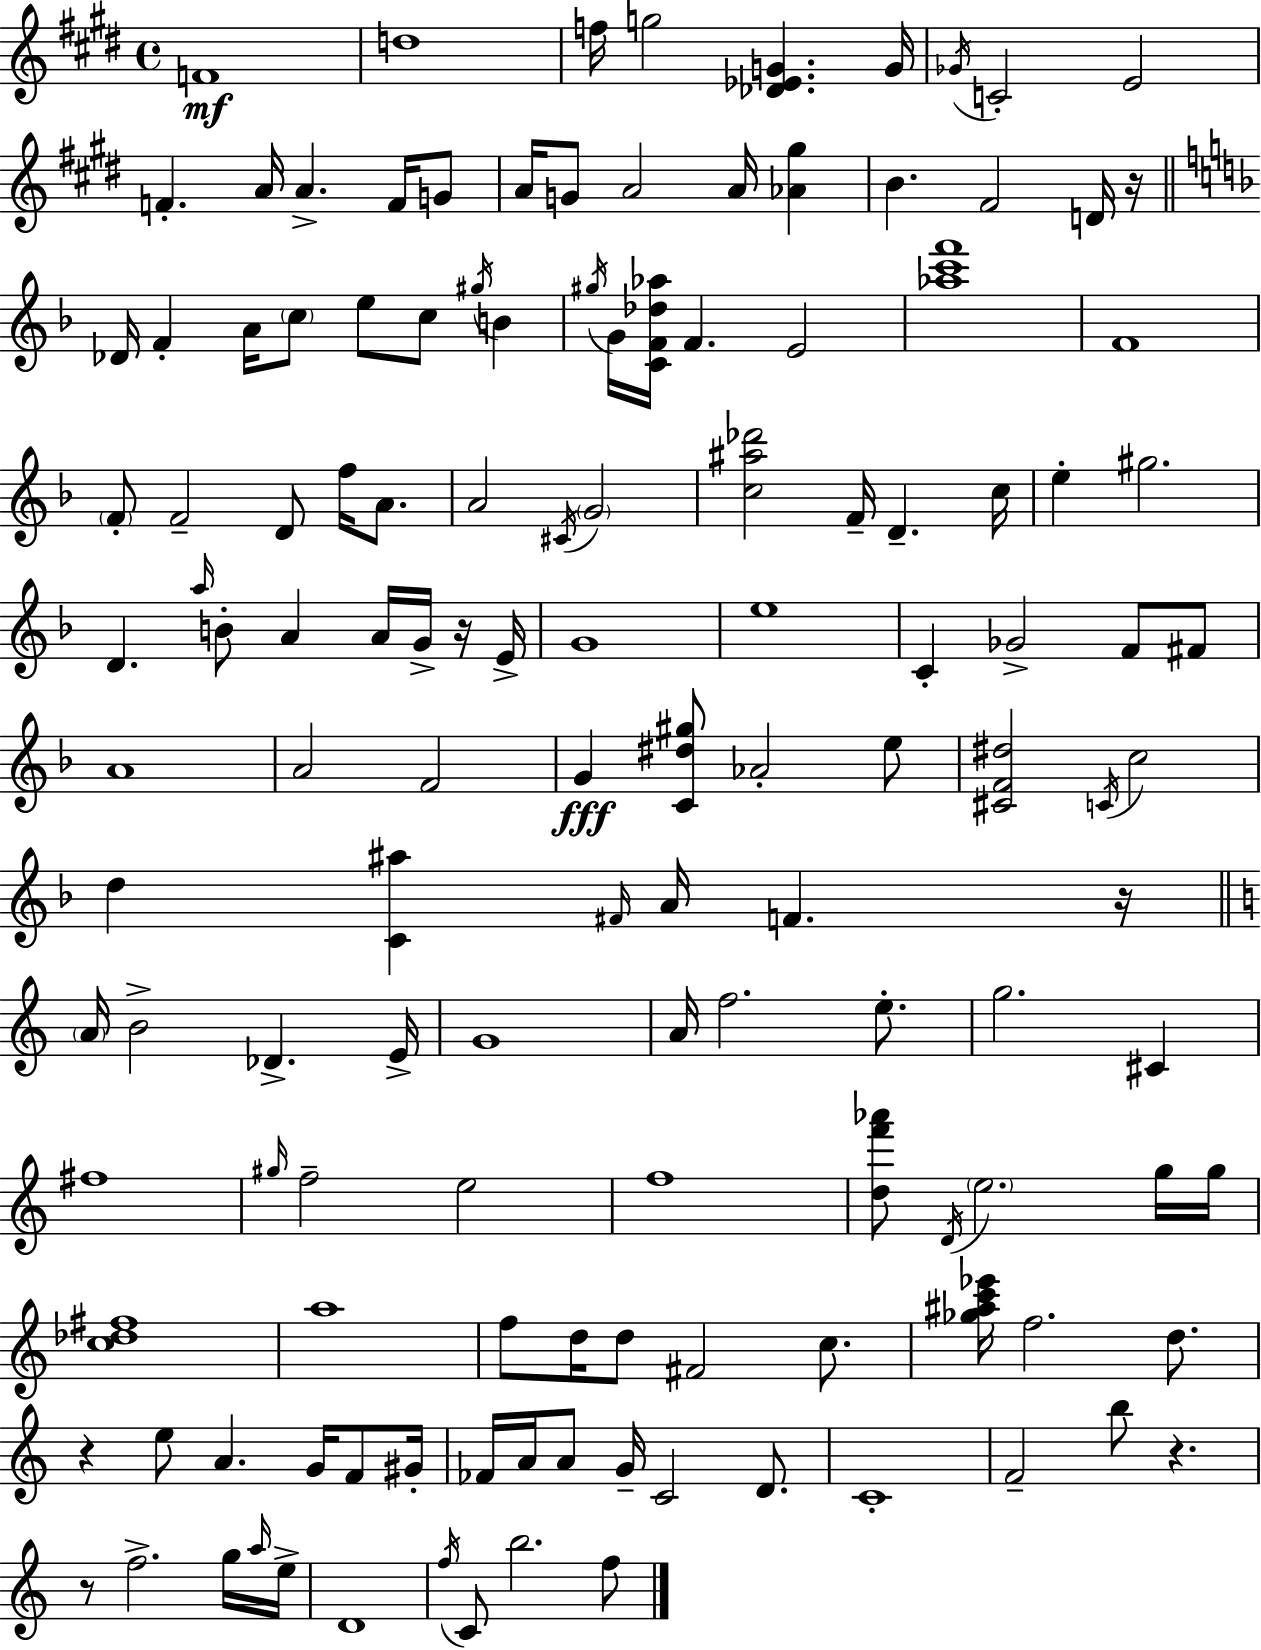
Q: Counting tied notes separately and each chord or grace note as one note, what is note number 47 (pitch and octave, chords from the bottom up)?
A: F4